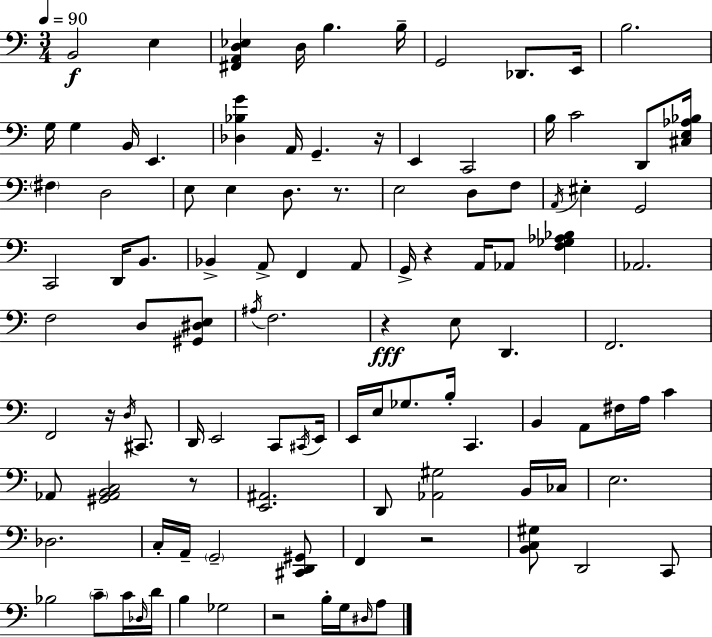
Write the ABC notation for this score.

X:1
T:
M:3/4
L:1/8
Q:1/4=90
K:Am clef=bass
!f!B,,4 E,2 | [^F,,A,,D,_E,]2 D,/2 B,3 !tenuto!B,/2 | G,,4 _D,,3/2 E,,/2 | B,6 |
G,/2 G,2 B,,/2 E,,3 | [_D,_B,G]2 A,,/2 !tenuto!G,,3 z/2 | E,,2 C,,4 | B,/2 C4 D,, [^C,E,_A,_B,]/2 |
^F,2 D,4 | E, E,2 D,3/2 z3/2 | E,4 D, F, | {/A,,/2} .^E,2 G,,4 |
C,,4 D,,/2 B,,3/2 | !accent!_B,,2 !accent!A,, F,,2 A,, | !accent!G,,/2 z2 A,,/2 _A,, [F,_G,_A,_B,]2 | _A,,6 |
F,4 D, [^G,,^D,E,] | {/^A,/2} F,6 | !fff!z2 E, D,,3 | F,,6 |
F,,4 z/2 {/D,/2} ^C,,3/2 | D,,/2 E,,4 C,, {/^C,,/2} E,,/2 | E,,/2 E,/2 _G,3/2 .B,/2 C,,3 | B,,2 A,, ^F,/2 A,/2 C2 |
_A,, [^G,,_A,,B,,C,]4 z | [E,,^A,,]6 | D,, [_A,,^G,]4 B,,/2 _C,/2 | E,6 |
_D,6 | .C,/2 !tenuto!A,,/2 !tenuto!G,,4 [^C,,D,,^G,,] | F,,2 z4 | [B,,C,^G,] D,,4 C,, |
_B,4 !tenuto!C C/2 {_D,/2} =D/2 | B,2 _G,4 | z4 .B,/2 G,/2 {^D,/2} A, |]